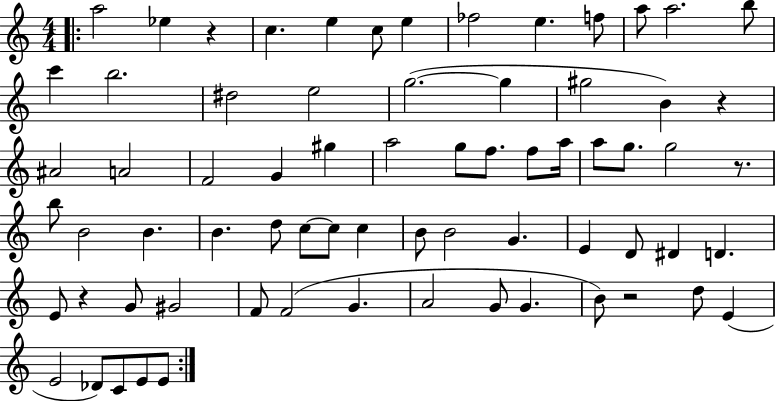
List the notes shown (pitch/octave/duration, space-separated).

A5/h Eb5/q R/q C5/q. E5/q C5/e E5/q Fb5/h E5/q. F5/e A5/e A5/h. B5/e C6/q B5/h. D#5/h E5/h G5/h. G5/q G#5/h B4/q R/q A#4/h A4/h F4/h G4/q G#5/q A5/h G5/e F5/e. F5/e A5/s A5/e G5/e. G5/h R/e. B5/e B4/h B4/q. B4/q. D5/e C5/e C5/e C5/q B4/e B4/h G4/q. E4/q D4/e D#4/q D4/q. E4/e R/q G4/e G#4/h F4/e F4/h G4/q. A4/h G4/e G4/q. B4/e R/h D5/e E4/q E4/h Db4/e C4/e E4/e E4/e